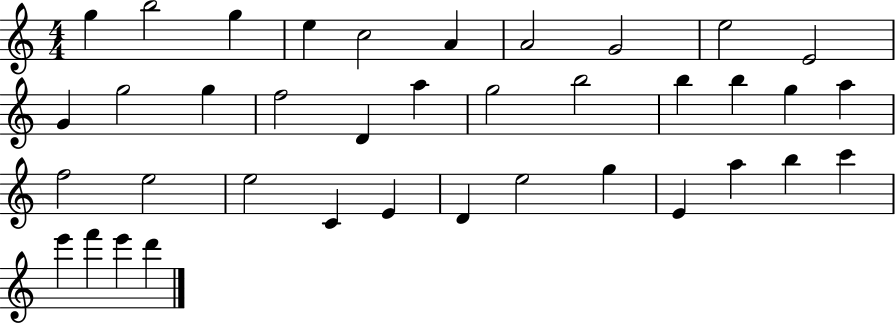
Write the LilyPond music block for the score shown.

{
  \clef treble
  \numericTimeSignature
  \time 4/4
  \key c \major
  g''4 b''2 g''4 | e''4 c''2 a'4 | a'2 g'2 | e''2 e'2 | \break g'4 g''2 g''4 | f''2 d'4 a''4 | g''2 b''2 | b''4 b''4 g''4 a''4 | \break f''2 e''2 | e''2 c'4 e'4 | d'4 e''2 g''4 | e'4 a''4 b''4 c'''4 | \break e'''4 f'''4 e'''4 d'''4 | \bar "|."
}